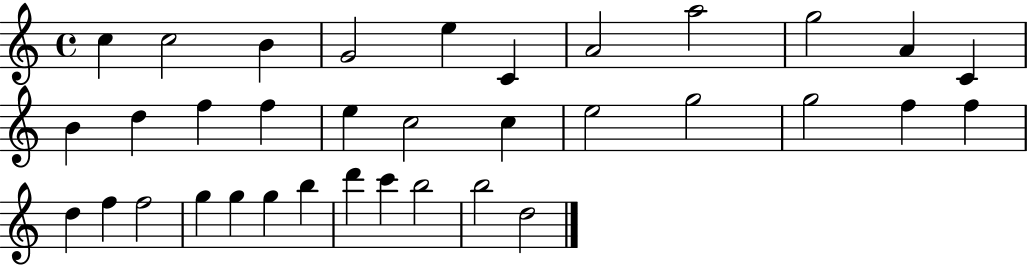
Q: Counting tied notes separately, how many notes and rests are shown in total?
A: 35